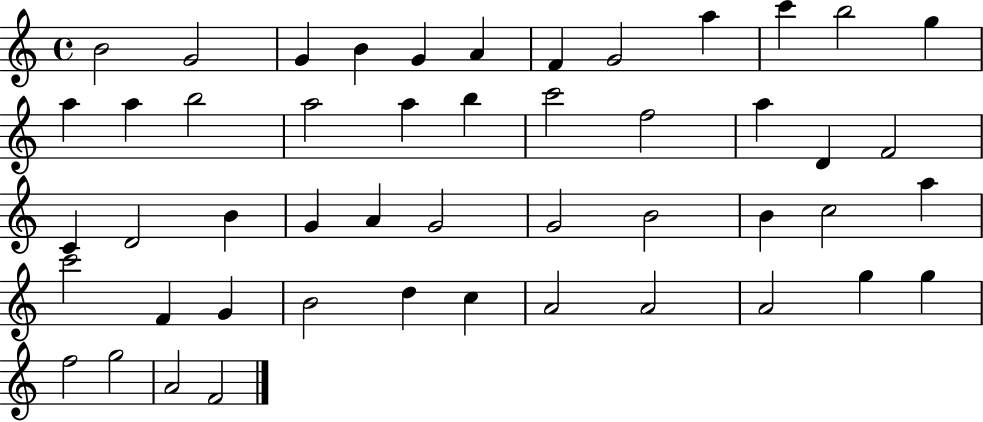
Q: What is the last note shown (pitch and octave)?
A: F4